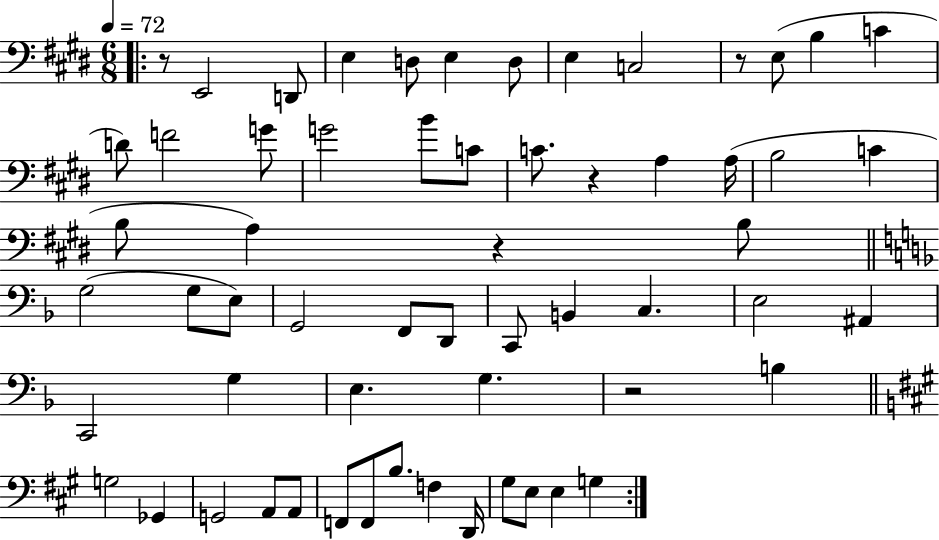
X:1
T:
M:6/8
L:1/8
Q:1/4=72
K:E clef=bass
|: z E,,4 =D,, | E,2 =D, E,2 =D, | E,2 =C,4 | z (E, B,2 =C2 |
=D) =F4 =G | =G4 B =C | =C3/2 z2 A,2 (A,/2 | B,4 =C2 |
B, A,2) z2 B, ||
K:Dm clef=bass
(G,4 G, E,) | G,,4 F,, D,, | C,, =B,,2 C,3 | E,4 ^A,,2 |
C,,4 G,2 | E,3 G,3 | z4 =B,2 ||
K:A clef=bass
=G,4 _G,,2 | =G,,4 A,, A,, | =F,, =F,, B,3/2 =F,2 D,,/2 | G, E, E,2 =G,2 :|